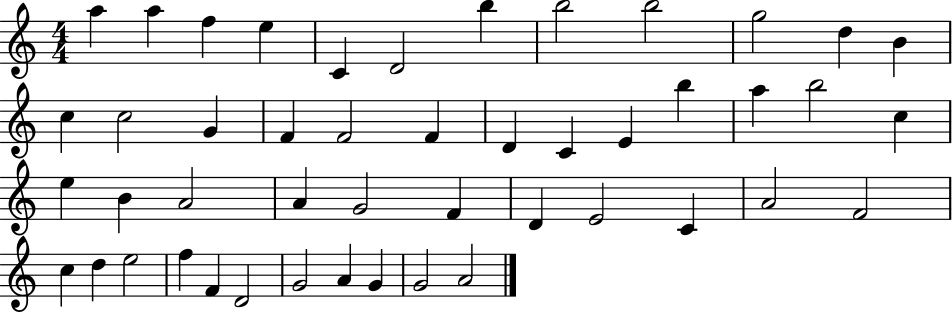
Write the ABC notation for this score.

X:1
T:
M:4/4
L:1/8
K:C
a2 a2 f2 e2 | C2 D4 b2 | b4 b4 | g4 d2 B2 |
c2 c4 G2 | F2 F4 F2 | D2 C2 E2 b2 | a2 b4 c2 |
e2 B2 A4 | A2 G4 F2 | D2 E4 C2 | A4 F4 |
c2 d2 e4 | f2 F2 D4 | G4 A2 G2 | G4 A4 |]